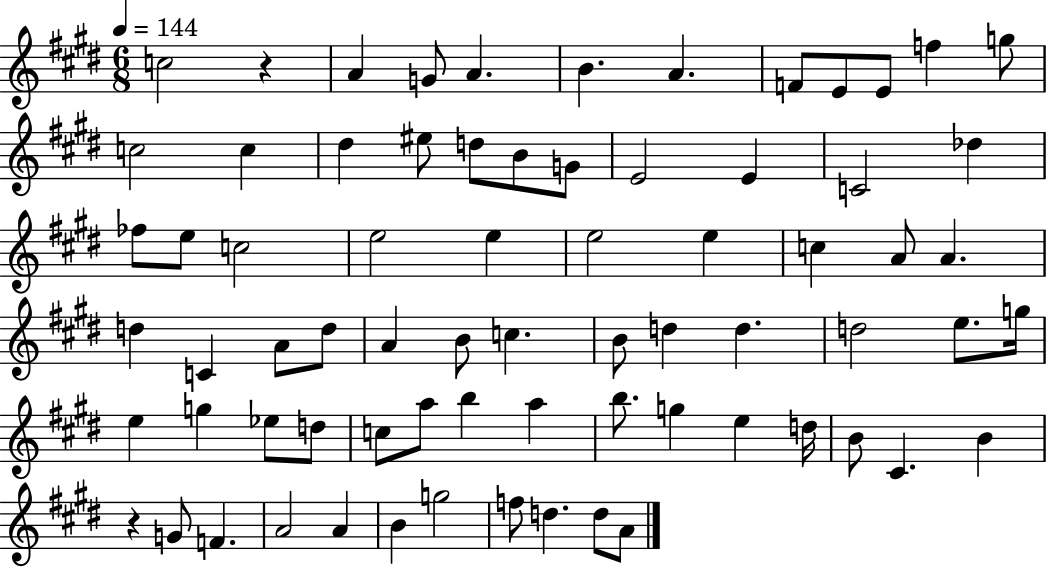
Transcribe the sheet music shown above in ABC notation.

X:1
T:
M:6/8
L:1/8
Q:1/4=144
K:E
=c4 z2 | A2 =G A3 | B3 A3 | =F E E =f2 =g |
=c4 =c2 | d2 ^e =d B =G | E4 E2 | =C4 _d2 |
_f e =c4 | e4 e2 | e4 e2 | =c2 A A3 |
=d2 =C2 A =d | A2 B =c3 | B =d2 =d3 | =d4 e3/2 =g/2 |
e2 =g2 _e =d | =c a b2 a2 | b3/2 =g2 e2 =d/2 | B C3 B2 |
z2 =G =F3 | A4 A2 | B2 =g4 | =f =d3 =d A |]